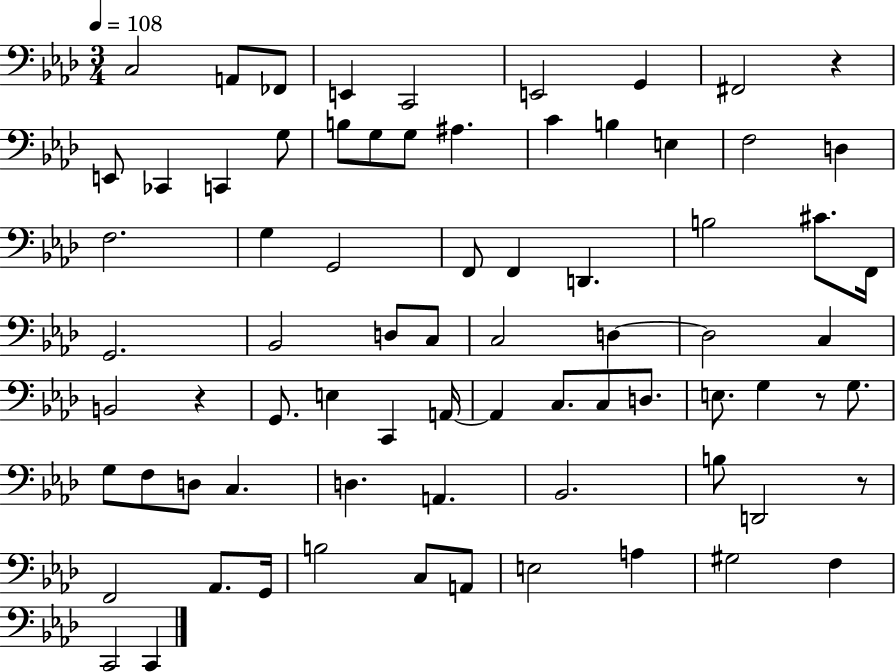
X:1
T:
M:3/4
L:1/8
Q:1/4=108
K:Ab clef=bass
C,4 =A,, _F,, | =E,,2 C,,4 | =E,,4 G,,2 | ^F,,4 z2 |
=E,, _C,,2 =C,,2 G, | =B, G, G, ^A,3 | C2 =B,2 =E,2 | F,4 =D,2 |
F,6 | G,2 G,,4 | F,, F,,2 =D,,3 | =B,4 ^C3/2 F,,/2 |
G,,6 | B,,4 =D, C, | C,4 =D,2- | =D,4 C,2 |
=B,,4 z2 | G,,3/2 =E,2 C,,2 =A,,/2- | =A,,2 C,3/2 C, =D,3/2 | =E,3/2 G,2 z G,3/2 |
G, F, =D, C,3 | =D,3 =A,,3 | B,,6 | =B, =D,,4 z |
F,,4 A,,3/2 G,,/2 | =B,4 C, =A,, | =E,4 =A,2 | ^G,4 F,2 |
C,,4 C,,2 |]